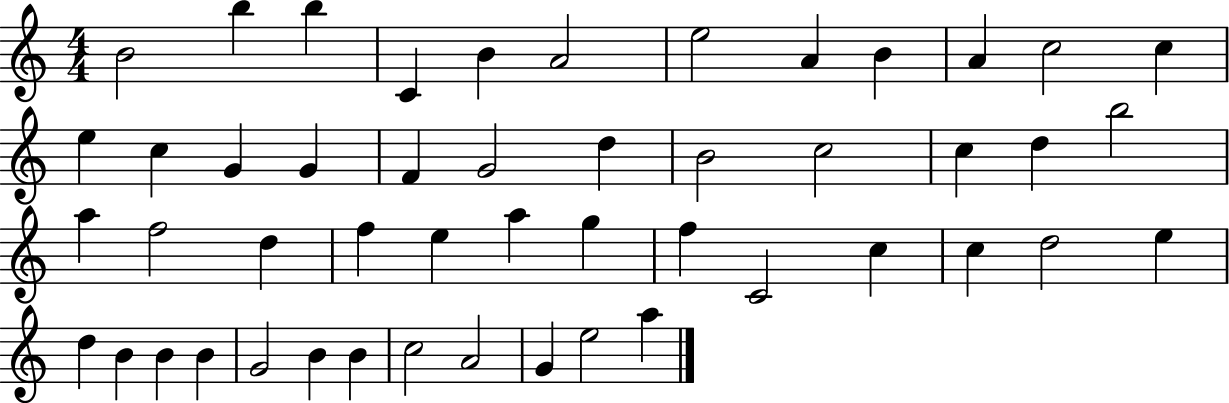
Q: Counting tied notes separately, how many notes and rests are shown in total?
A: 49